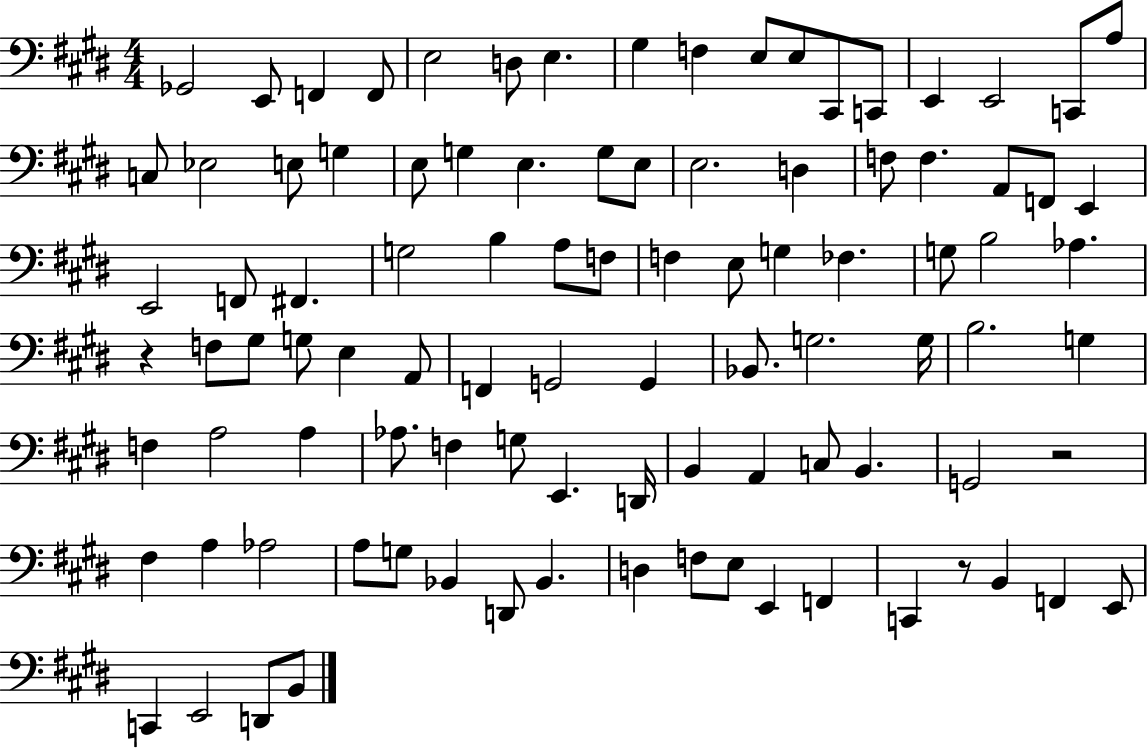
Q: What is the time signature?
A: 4/4